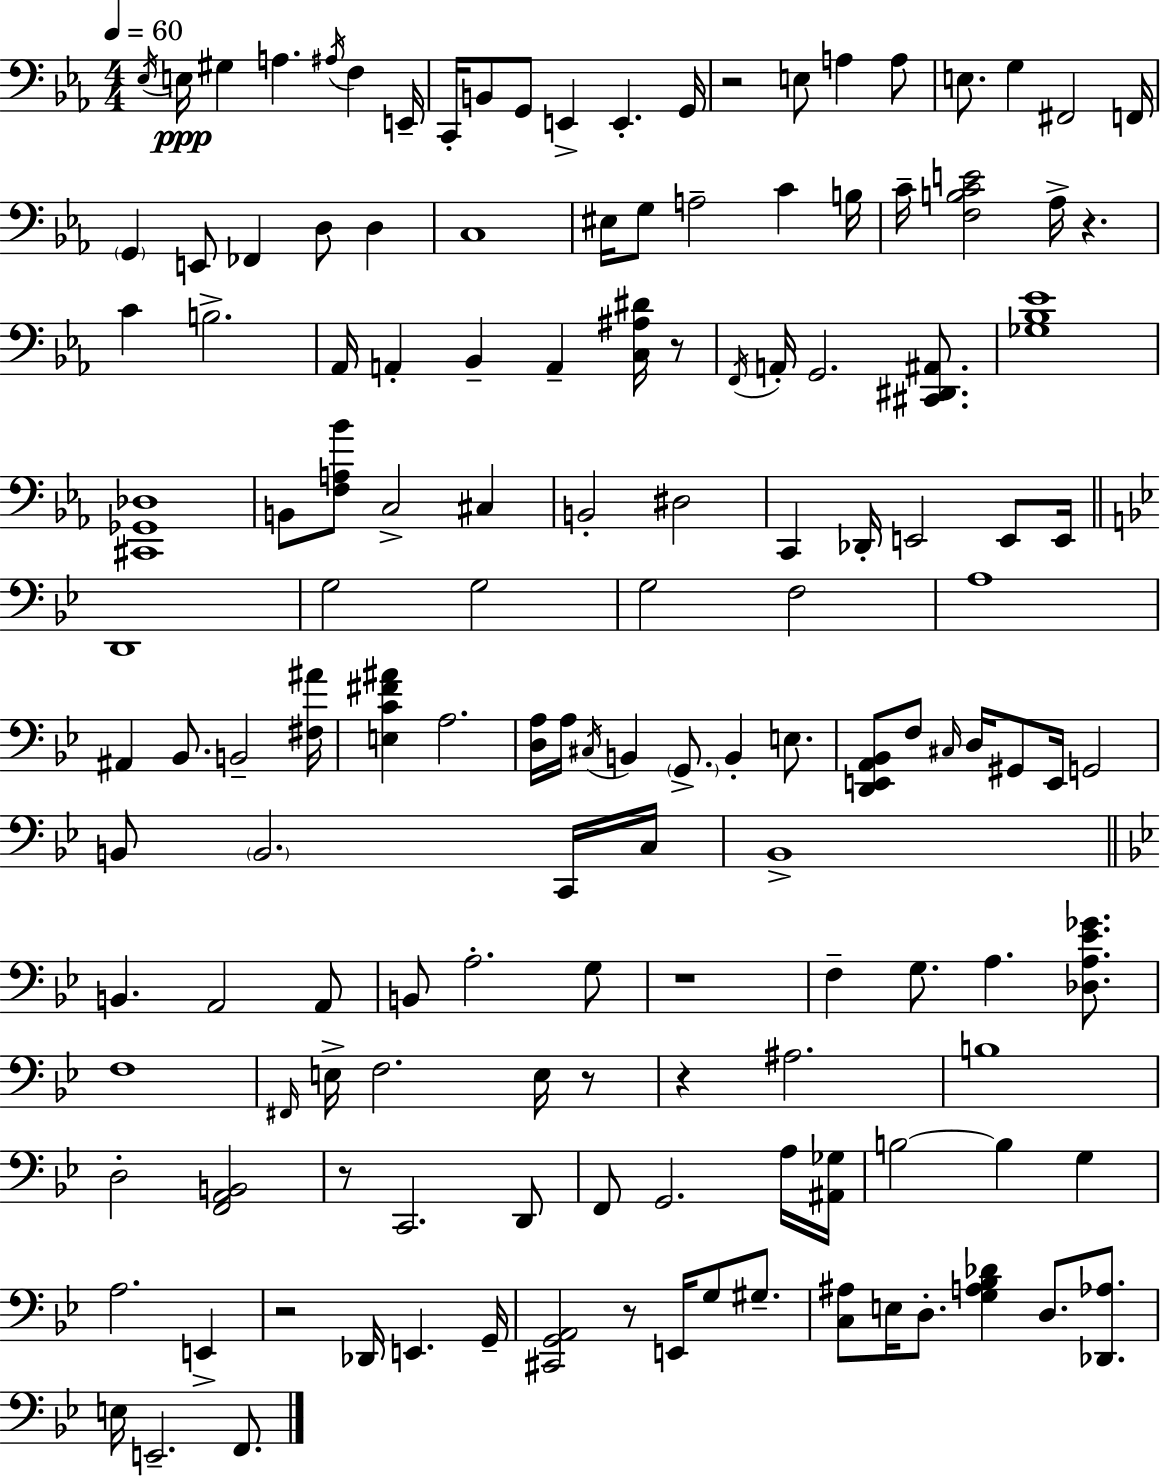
{
  \clef bass
  \numericTimeSignature
  \time 4/4
  \key c \minor
  \tempo 4 = 60
  \acciaccatura { ees16 }\ppp e16 gis4 a4. \acciaccatura { ais16 } f4 e,16-- | c,16-. b,8 g,8 e,4-> e,4.-. g,16 | r2 e8 a4 a8 | e8. g4 fis,2 f,16 | \break \parenthesize g,4 e,8 fes,4 d8 d4 | c1 | eis16 g8 a2-- c'4 b16 | c'16-- <f b c' e'>2 aes16-> r4. | \break c'4 b2.-> | aes,16 a,4-. bes,4-- a,4-- <c ais dis'>16 r8 | \acciaccatura { f,16 } a,16-. g,2. <cis, dis, ais,>8. | <ges bes ees'>1 | \break <cis, ges, des>1 | b,8 <f a bes'>8 c2-> cis4 | b,2-. dis2 | c,4 des,16-. e,2 e,8 e,16 | \break \bar "||" \break \key g \minor d,1 | g2 g2 | g2 f2 | a1 | \break ais,4 bes,8. b,2-- <fis ais'>16 | <e c' fis' ais'>4 a2. | <d a>16 a16 \acciaccatura { cis16 } b,4 \parenthesize g,8.-> b,4-. e8. | <d, e, a, bes,>8 f8 \grace { cis16 } d16 gis,8 e,16 g,2 | \break b,8 \parenthesize b,2. c,16 c16 | bes,1-> | \bar "||" \break \key bes \major b,4. a,2 a,8 | b,8 a2.-. g8 | r1 | f4-- g8. a4. <des a ees' ges'>8. | \break f1 | \grace { fis,16 } e16-> f2. e16 r8 | r4 ais2. | b1 | \break d2-. <f, a, b,>2 | r8 c,2. d,8 | f,8 g,2. a16 <ais, ges>16 | b2~ b4 g4 | \break a2. e,4-> | r2 des,16 e,4. g,16-- | <cis, g, a,>2 r8 e,16 g8 gis8.-- | <c ais>8 e16 d8.-. <g a bes des'>4 d8. <des, aes>8. | \break e16 e,2.-- f,8. | \bar "|."
}